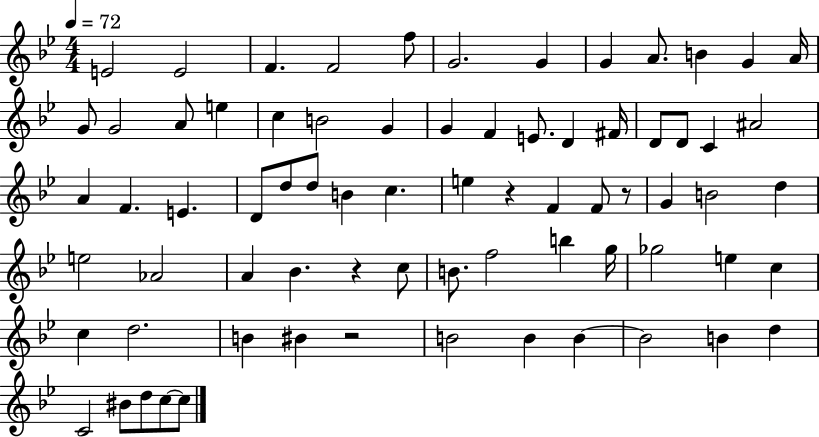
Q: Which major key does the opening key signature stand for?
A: Bb major